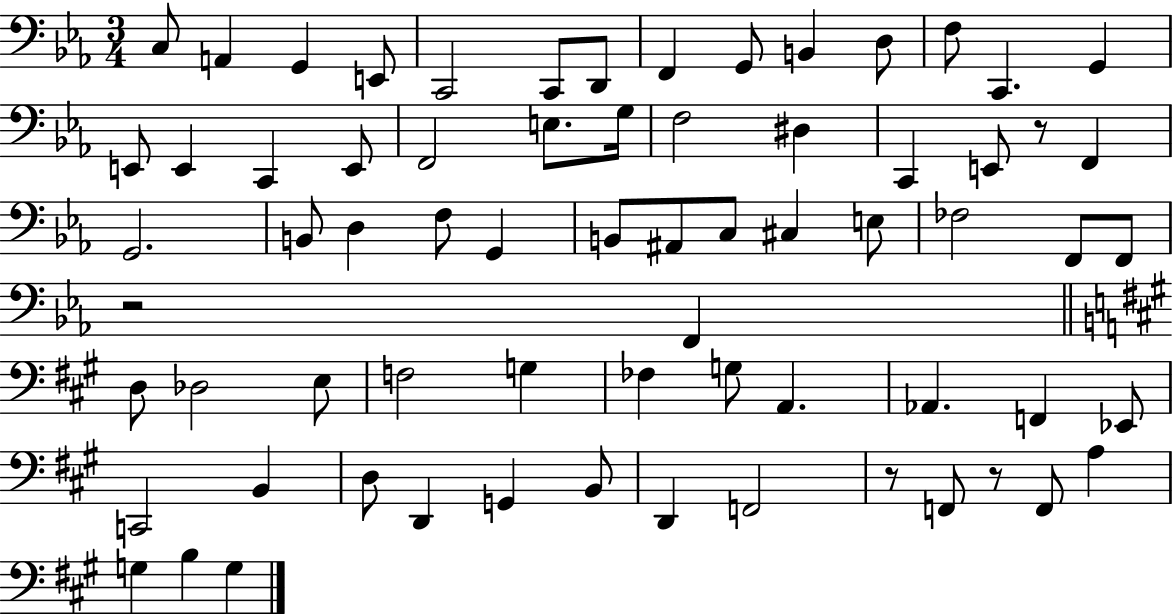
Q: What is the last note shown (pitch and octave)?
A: G3